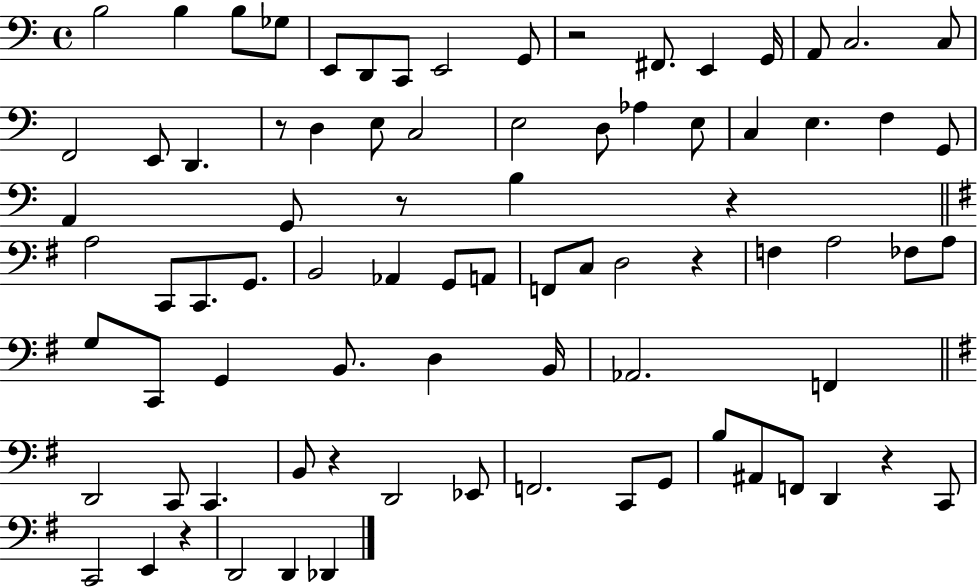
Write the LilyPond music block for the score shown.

{
  \clef bass
  \time 4/4
  \defaultTimeSignature
  \key c \major
  b2 b4 b8 ges8 | e,8 d,8 c,8 e,2 g,8 | r2 fis,8. e,4 g,16 | a,8 c2. c8 | \break f,2 e,8 d,4. | r8 d4 e8 c2 | e2 d8 aes4 e8 | c4 e4. f4 g,8 | \break a,4 g,8 r8 b4 r4 | \bar "||" \break \key g \major a2 c,8 c,8. g,8. | b,2 aes,4 g,8 a,8 | f,8 c8 d2 r4 | f4 a2 fes8 a8 | \break g8 c,8 g,4 b,8. d4 b,16 | aes,2. f,4 | \bar "||" \break \key g \major d,2 c,8 c,4. | b,8 r4 d,2 ees,8 | f,2. c,8 g,8 | b8 ais,8 f,8 d,4 r4 c,8 | \break c,2 e,4 r4 | d,2 d,4 des,4 | \bar "|."
}